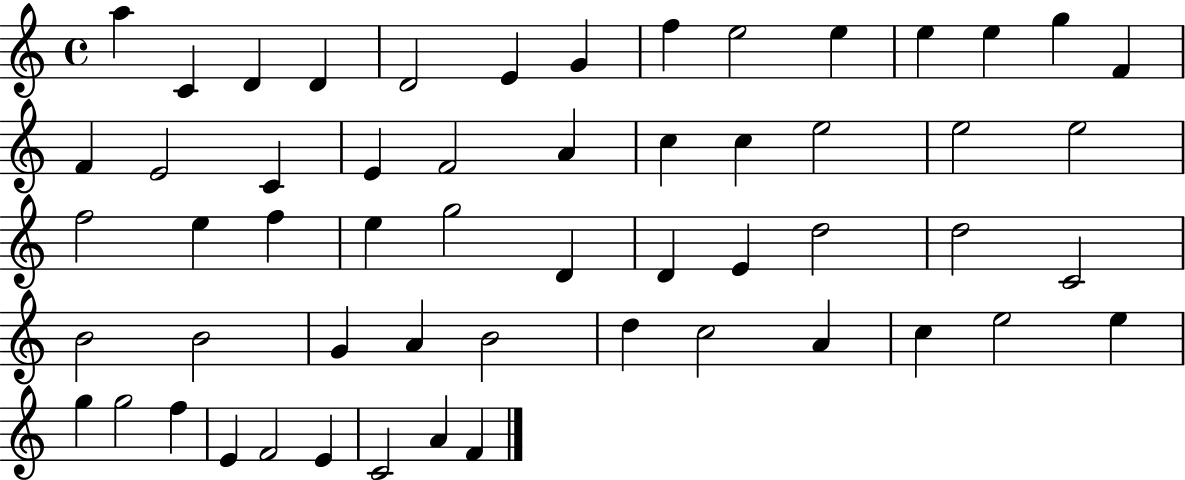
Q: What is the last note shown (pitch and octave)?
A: F4